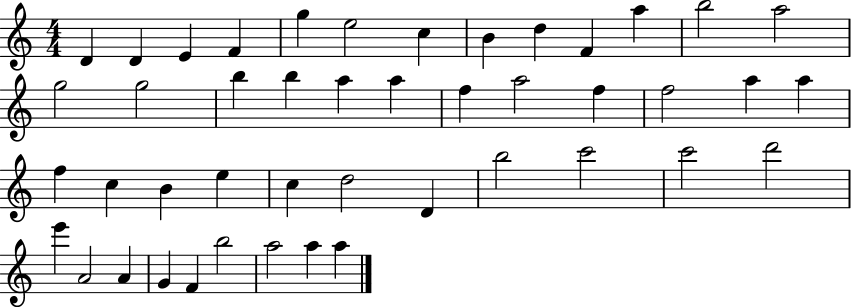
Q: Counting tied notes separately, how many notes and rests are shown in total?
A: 45